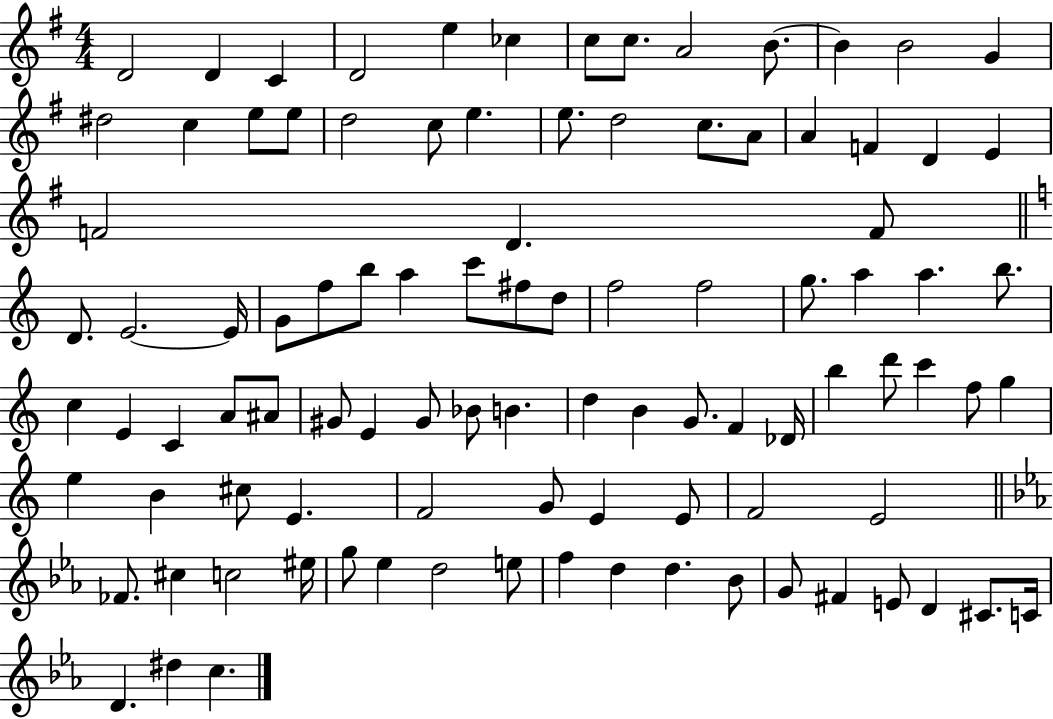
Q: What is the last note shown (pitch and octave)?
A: C5